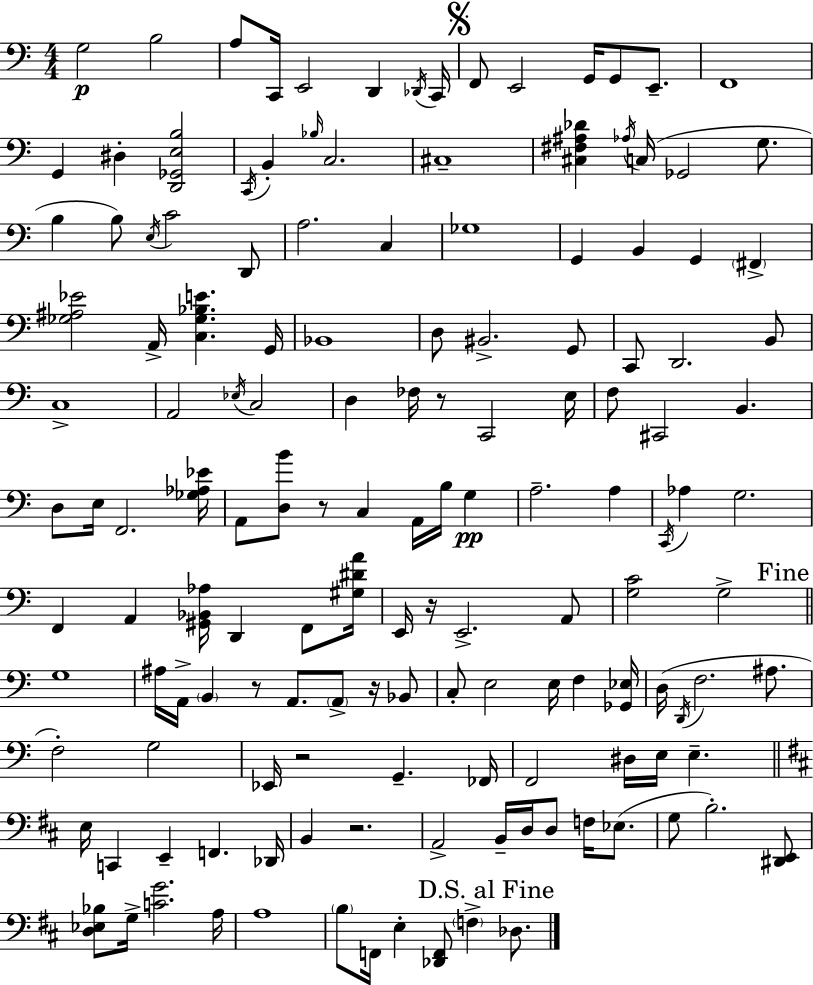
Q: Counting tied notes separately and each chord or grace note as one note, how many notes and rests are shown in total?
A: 145